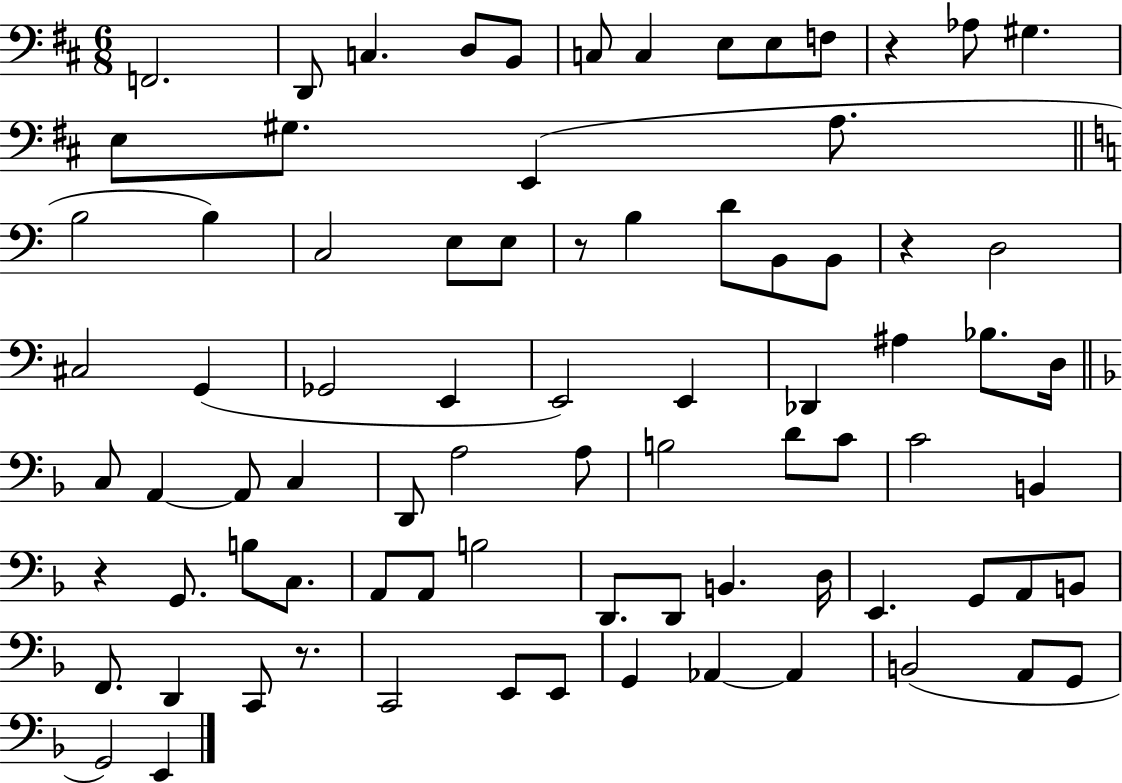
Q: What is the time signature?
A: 6/8